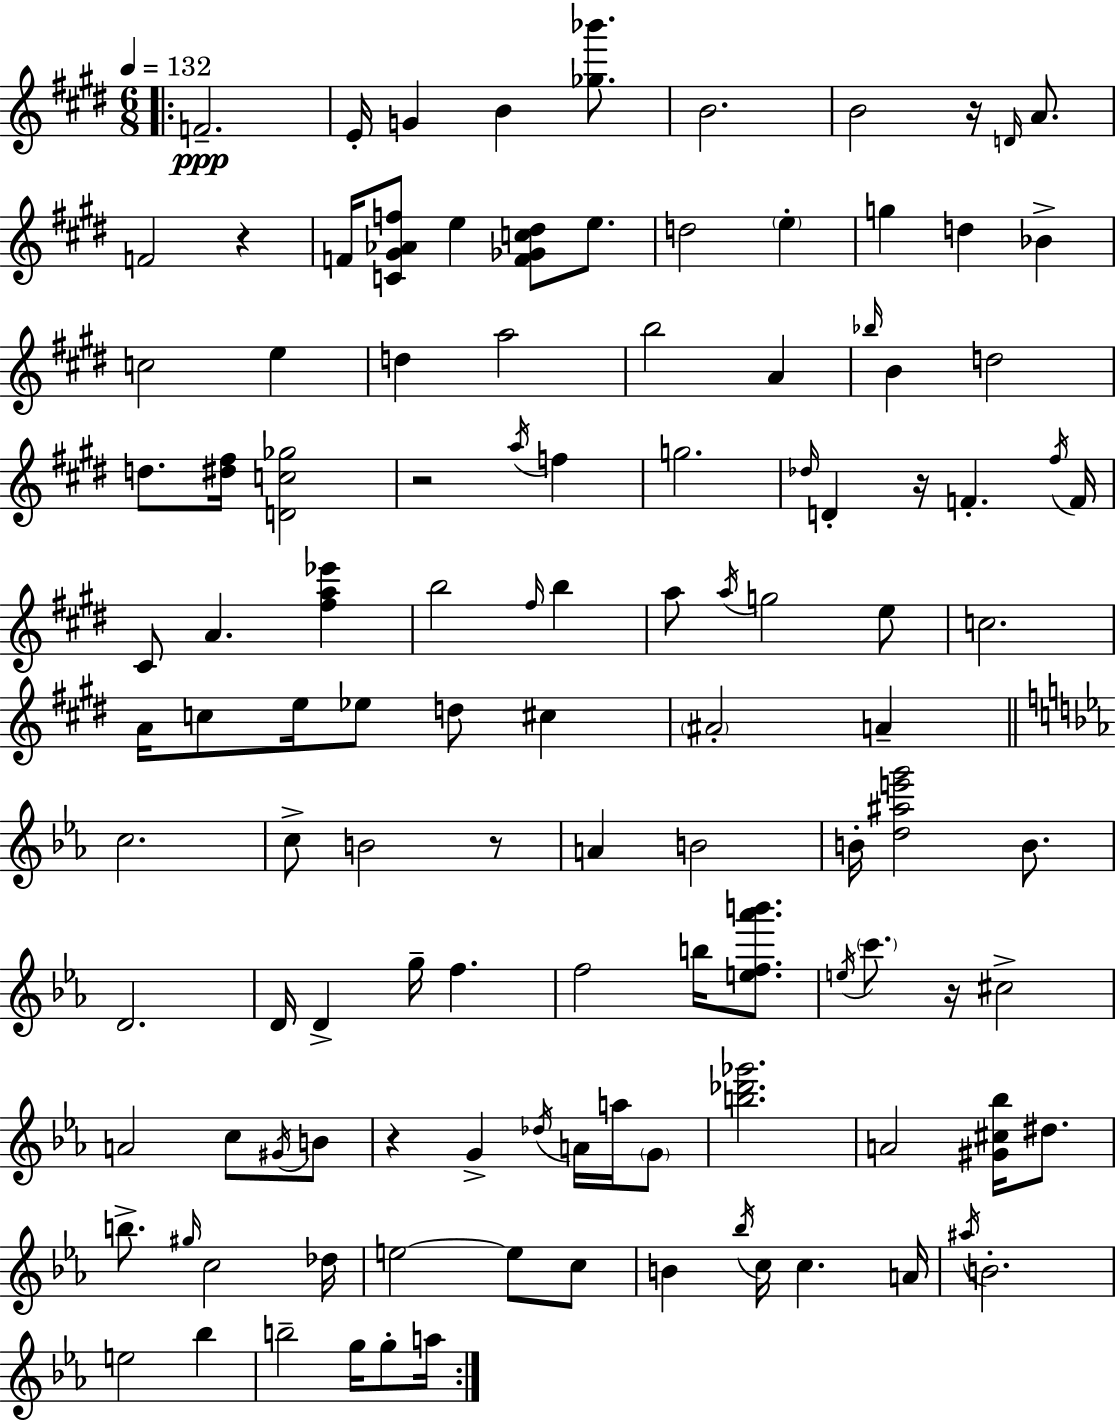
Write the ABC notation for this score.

X:1
T:
M:6/8
L:1/8
Q:1/4=132
K:E
|: !ppp!!tenuto!=F6 | .E/2 =G2 B2 [_g_b']3/2 | B6 | B4 z/2 {=D/2} A3/2 |
=F4 z2 | =F/2 [=CG_A=f] e2 [=F_G=cd] e3/2 | =d4 .e2 | =g2 =d2 !accent!_B2 |
=c4 e2 | =d2 a4 | b4 A2 | {_b/2} =B2 =d4 |
=d3/2 [^df]/2 [=D=c_g]4 | z4 {/a/2} =f2 | =g6 | {_d/2} .=D2 z/2 .=F3 {/^f/2} =F/2 |
C A3 [fa_e']2 | b4 {f/2} b2 | a {/a/2} =g4 e | =c6 |
A/2 =c e/2 _e =d ^c2 | .^A4 !tenuto!=A2 ||
K:Eb
c6 | !accent!c =B4 z | =A2 =B4 | .=B/2 [d^a=e'g']4 =B3/2 |
D6 | D/2 !accent!D2 !tenuto!g/2 f3 | f4 =b/2 [=efa'=b']3/2 | {/=e/2} c'3/2 z/2 !accent!^c4 |
=A4 c {/^G/2} =B | z2 !accent!G2 {/_d/2} =A/2 =a/2 G | [=b_d'_g']6 | =A4 [^G^cb]/2 ^d3/2 |
!accent!=b3/2 {^g/2} c4 _d/2 | =e4- =e c | =B2 {/_b/2} c/2 c3 =A/2 | {/^a/2} .=B6 |
=e4 b2 | !tenuto!=b4 g/2 .g =a/2 :|